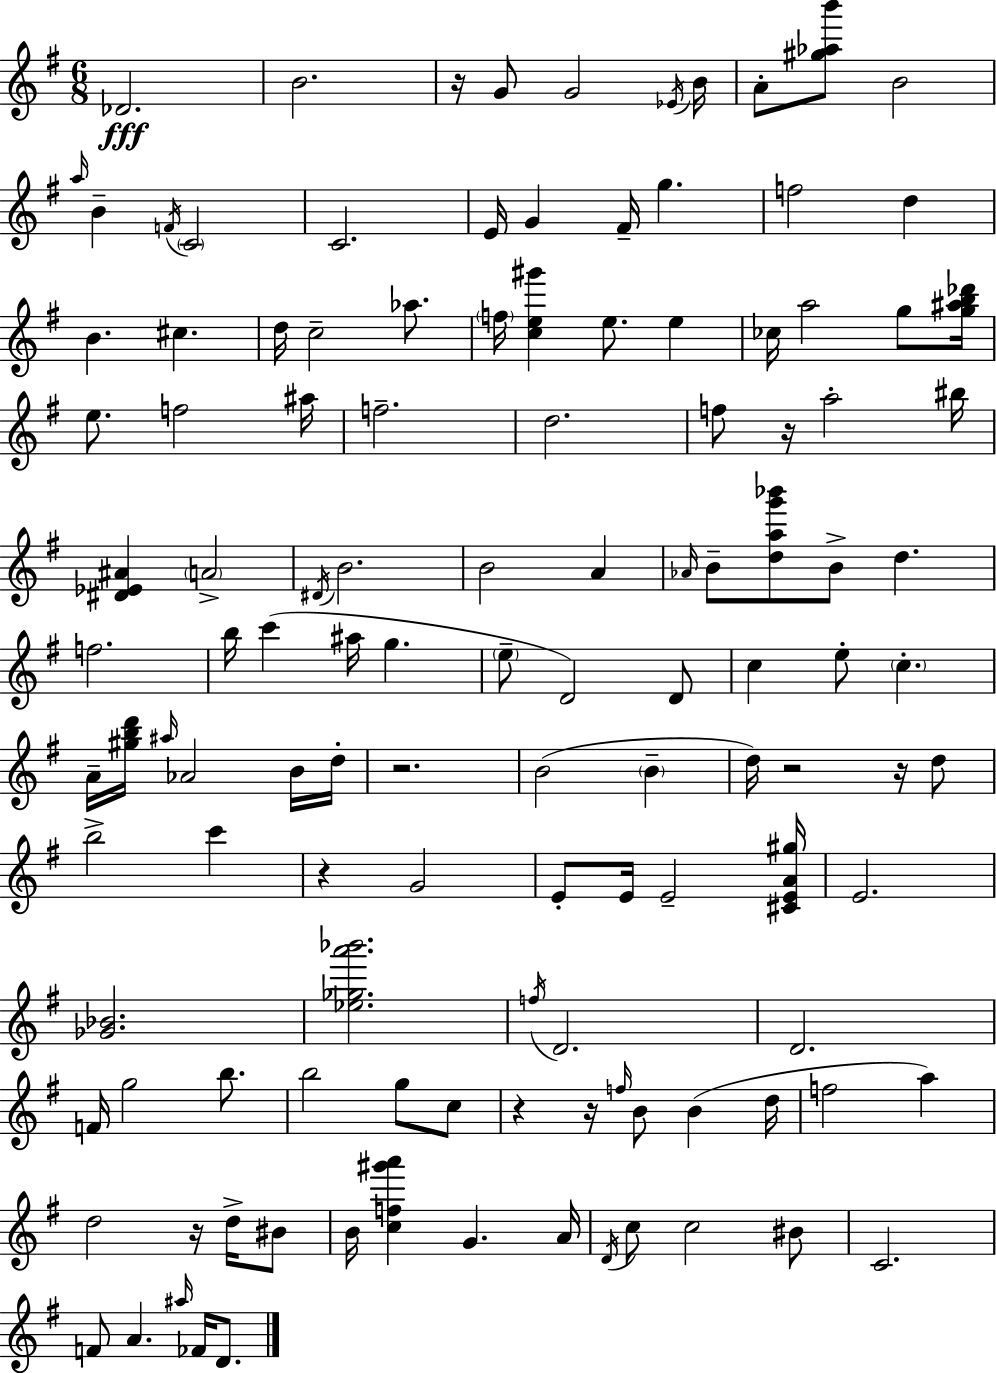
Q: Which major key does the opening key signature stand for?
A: G major